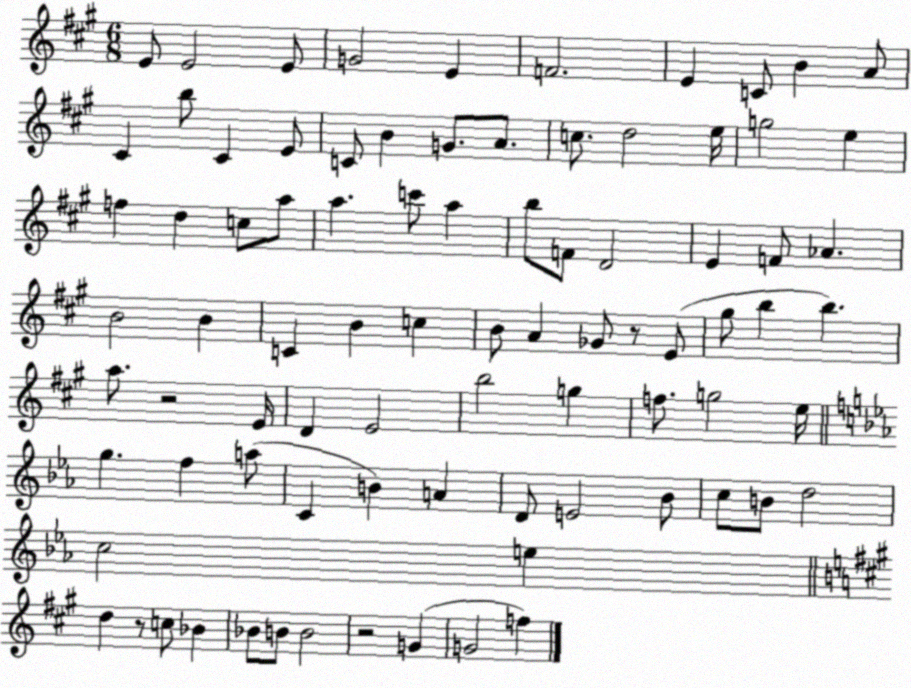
X:1
T:
M:6/8
L:1/8
K:A
E E4 E | =G4 E2 | =F6 | E2 =C B2 A |
C2 b C2 E | =C B2 =G3/2 A3/2 | =c3/2 d4 e/2 | =g4 e2 |
=f2 d2 =c a | a3 =c' a2 | b =F D4 | E2 =F _A3 |
B4 B2 | =C2 B2 =c2 | B A2 _G z (E | g b2 b3) |
a3/2 z4 E/2 | D2 E4 | b4 =g2 | =f3/2 =g4 e/2 ||
K:Eb
g3 f2 (=a | C2 =B2) =A2 | D =E4 B | c =B d4 |
c4 =e2 ||
K:A
d2 z =c _B2 | _B =B =B4 | z4 (=G2 | =G4 =f2) |]